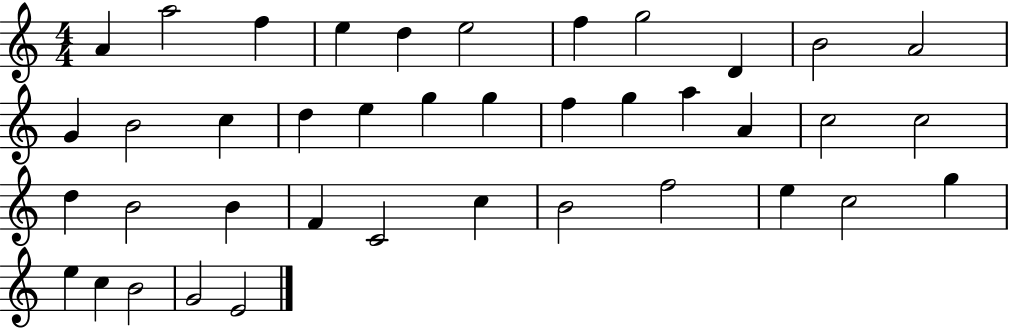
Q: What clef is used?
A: treble